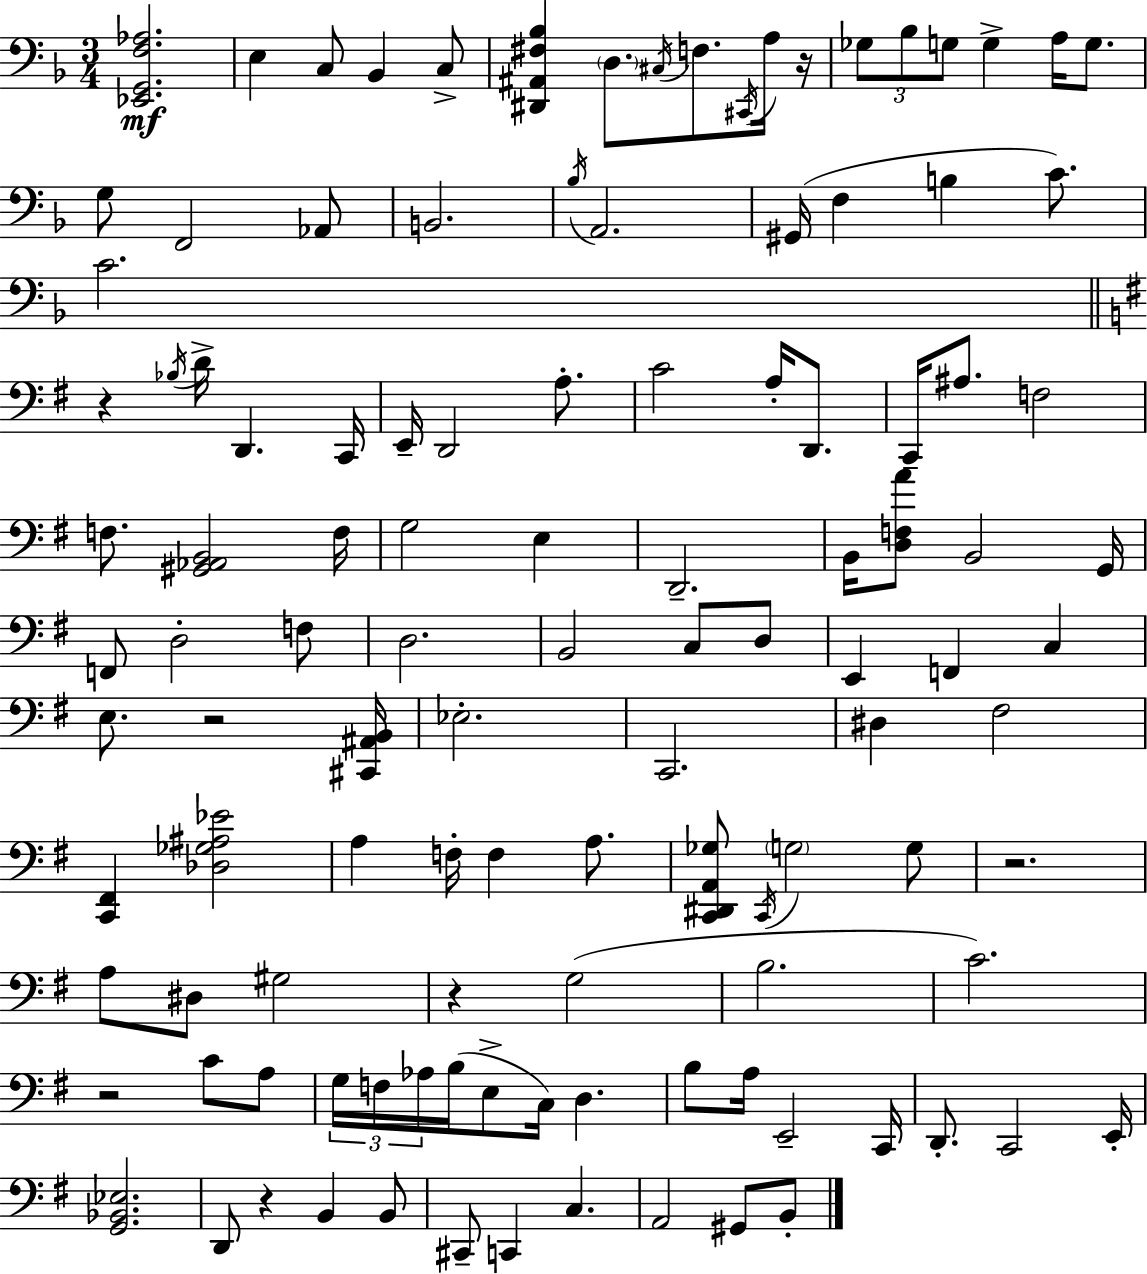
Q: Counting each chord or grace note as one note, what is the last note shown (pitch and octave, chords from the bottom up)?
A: B2